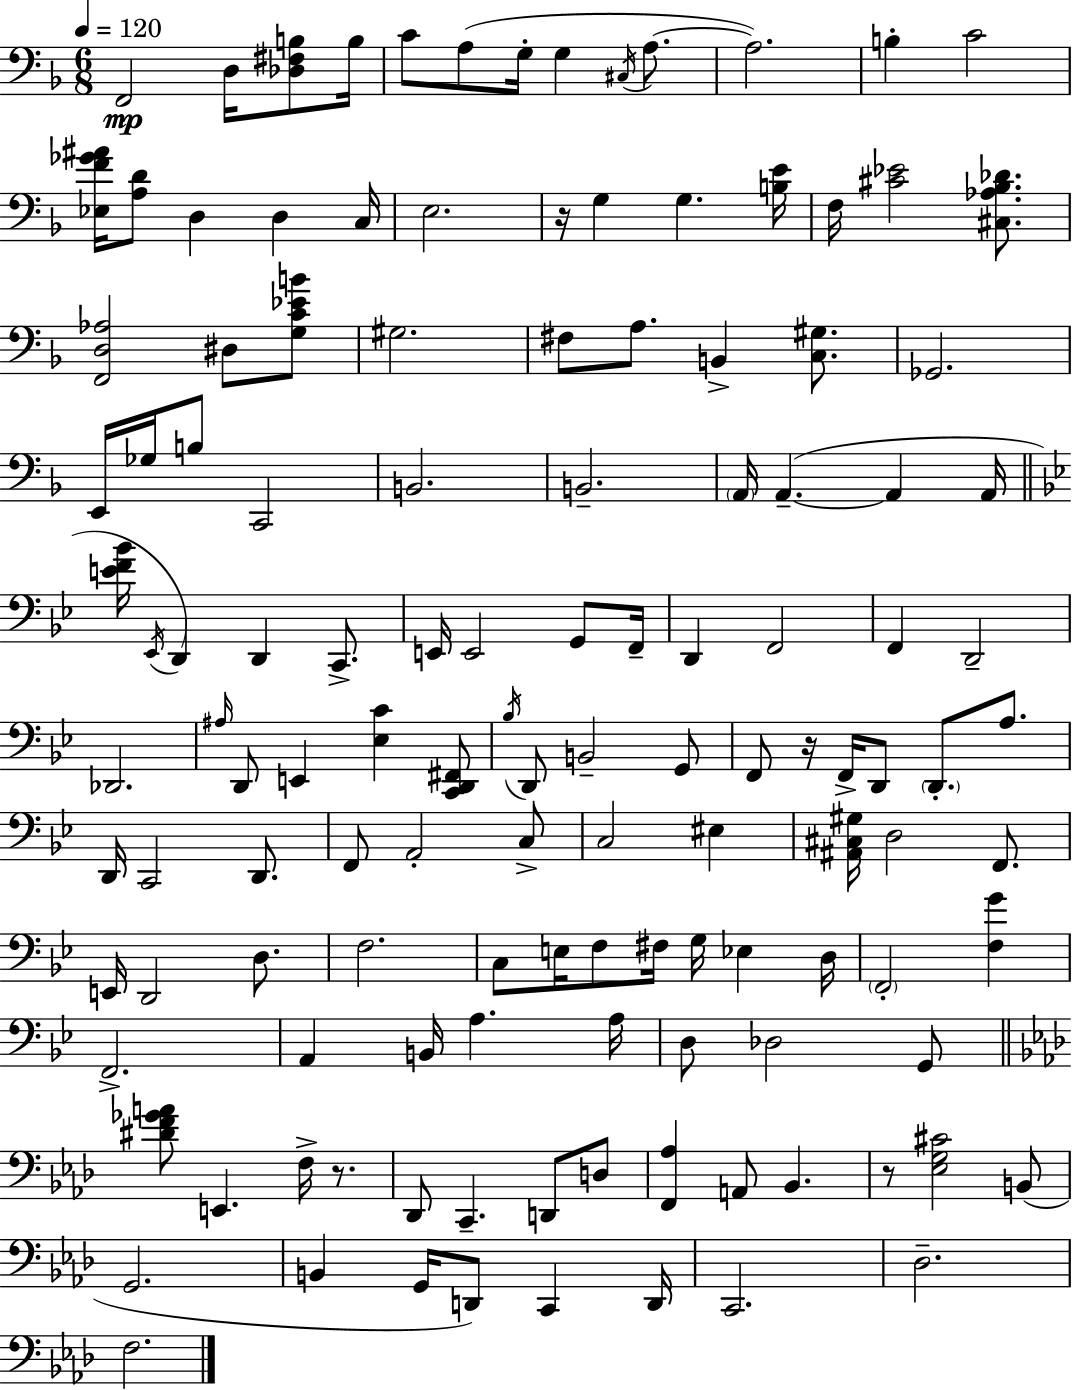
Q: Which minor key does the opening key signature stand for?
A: D minor